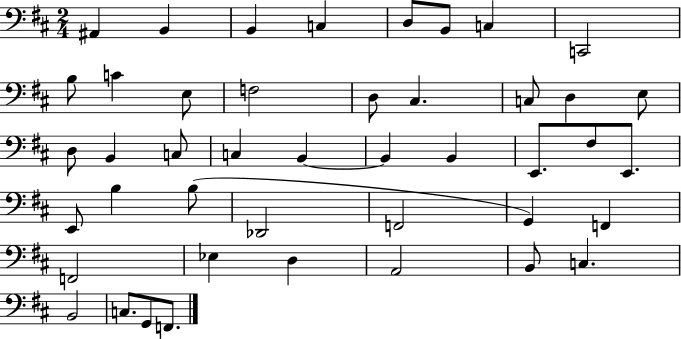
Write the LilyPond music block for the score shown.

{
  \clef bass
  \numericTimeSignature
  \time 2/4
  \key d \major
  ais,4 b,4 | b,4 c4 | d8 b,8 c4 | c,2 | \break b8 c'4 e8 | f2 | d8 cis4. | c8 d4 e8 | \break d8 b,4 c8 | c4 b,4~ | b,4 b,4 | e,8. fis8 e,8. | \break e,8 b4 b8( | des,2 | f,2 | g,4) f,4 | \break f,2 | ees4 d4 | a,2 | b,8 c4. | \break b,2 | c8. g,8 f,8. | \bar "|."
}